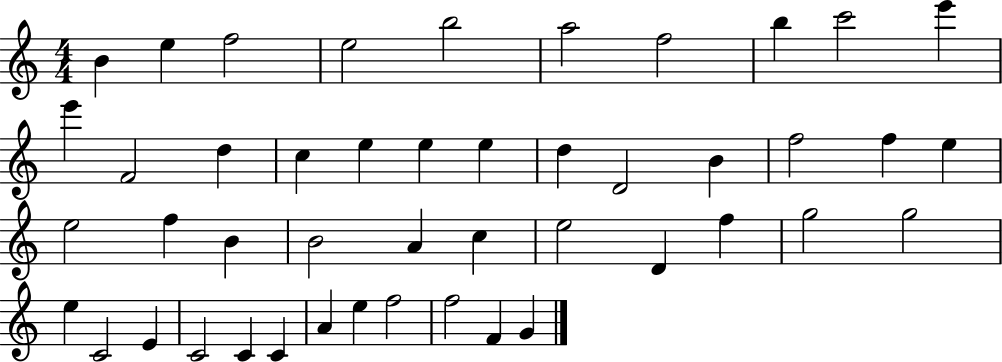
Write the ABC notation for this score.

X:1
T:
M:4/4
L:1/8
K:C
B2 e2 f4 | e4 b4 | a4 f4 | b2 c'4 e'2 |
e'2 F4 d2 | c2 e2 e2 e2 | d2 D4 B2 | f4 f2 e2 |
e4 f2 B2 | B4 A2 c2 | e4 D2 f2 | g4 g4 |
e2 C4 E2 | C4 C2 C2 | A2 e2 f4 | f4 F2 G2 |]